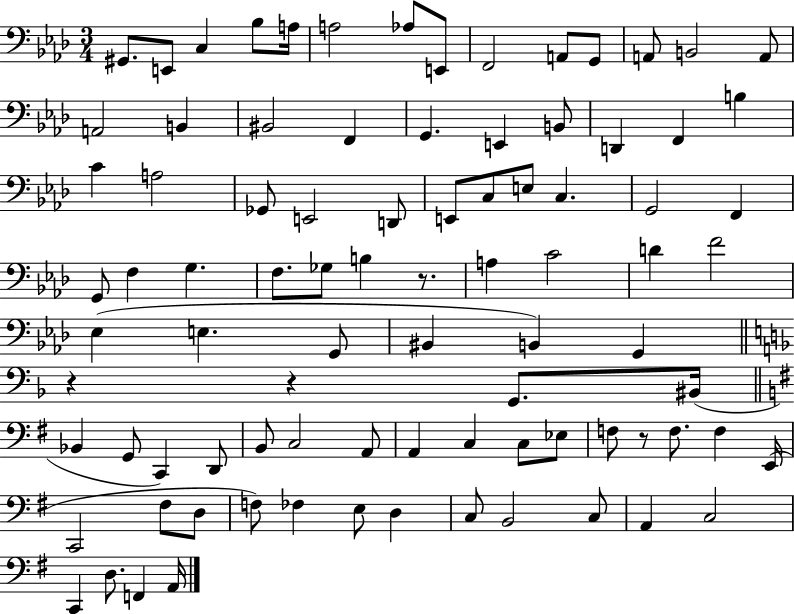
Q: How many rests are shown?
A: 4